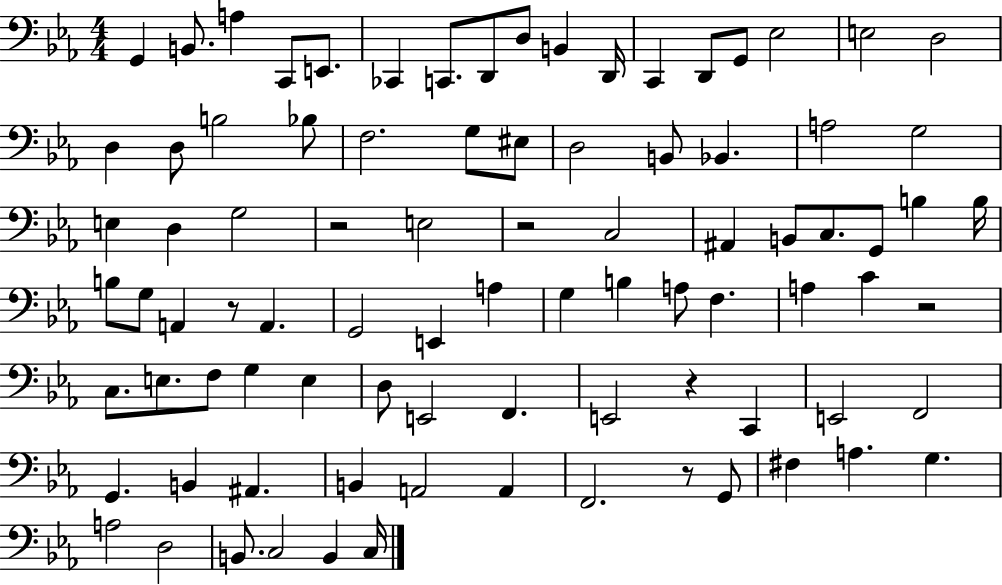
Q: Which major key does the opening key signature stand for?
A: Eb major